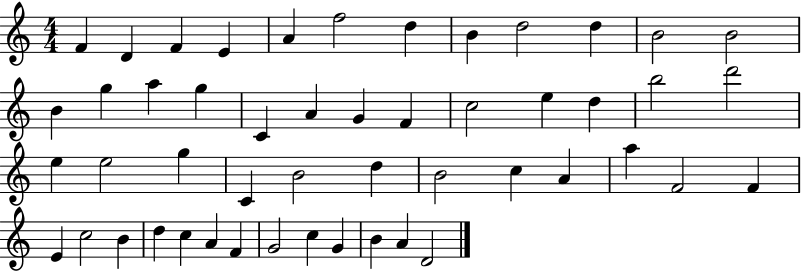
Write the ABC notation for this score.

X:1
T:
M:4/4
L:1/8
K:C
F2 D2 F2 E2 | A2 f4 d2 | B2 d4 d2 | B4 B4 |
B2 g2 a2 g2 | C2 A2 G2 F2 | c4 e2 d2 | b4 d'4 |
e2 e4 g2 | C2 B4 d2 | B4 c2 A2 | a2 F4 F2 |
E2 c4 B2 | d2 c2 A2 F2 | G4 c2 G2 | B2 A2 D4 |]